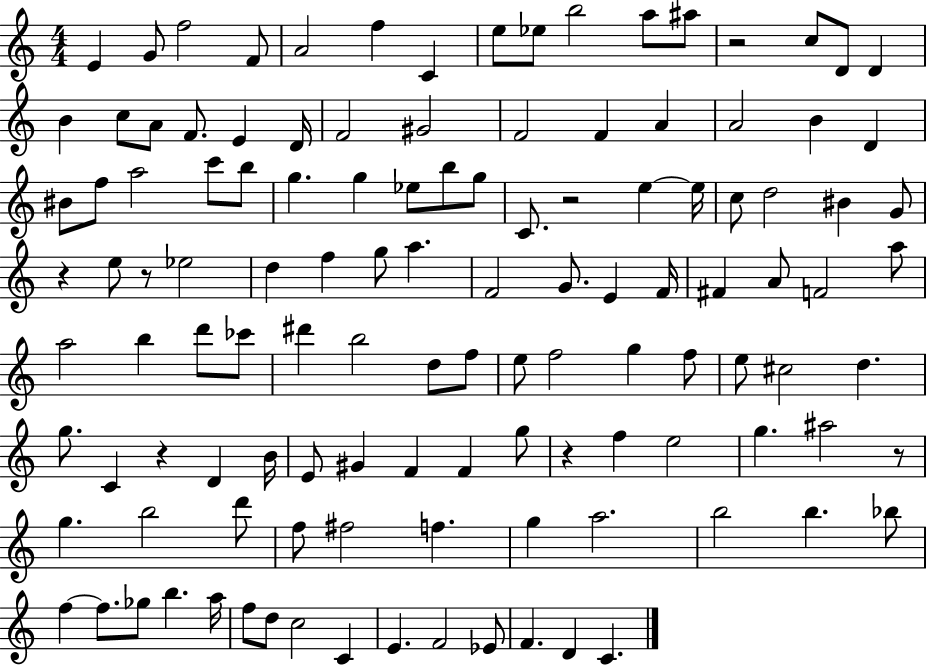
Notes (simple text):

E4/q G4/e F5/h F4/e A4/h F5/q C4/q E5/e Eb5/e B5/h A5/e A#5/e R/h C5/e D4/e D4/q B4/q C5/e A4/e F4/e. E4/q D4/s F4/h G#4/h F4/h F4/q A4/q A4/h B4/q D4/q B#4/e F5/e A5/h C6/e B5/e G5/q. G5/q Eb5/e B5/e G5/e C4/e. R/h E5/q E5/s C5/e D5/h B#4/q G4/e R/q E5/e R/e Eb5/h D5/q F5/q G5/e A5/q. F4/h G4/e. E4/q F4/s F#4/q A4/e F4/h A5/e A5/h B5/q D6/e Cb6/e D#6/q B5/h D5/e F5/e E5/e F5/h G5/q F5/e E5/e C#5/h D5/q. G5/e. C4/q R/q D4/q B4/s E4/e G#4/q F4/q F4/q G5/e R/q F5/q E5/h G5/q. A#5/h R/e G5/q. B5/h D6/e F5/e F#5/h F5/q. G5/q A5/h. B5/h B5/q. Bb5/e F5/q F5/e. Gb5/e B5/q. A5/s F5/e D5/e C5/h C4/q E4/q. F4/h Eb4/e F4/q. D4/q C4/q.